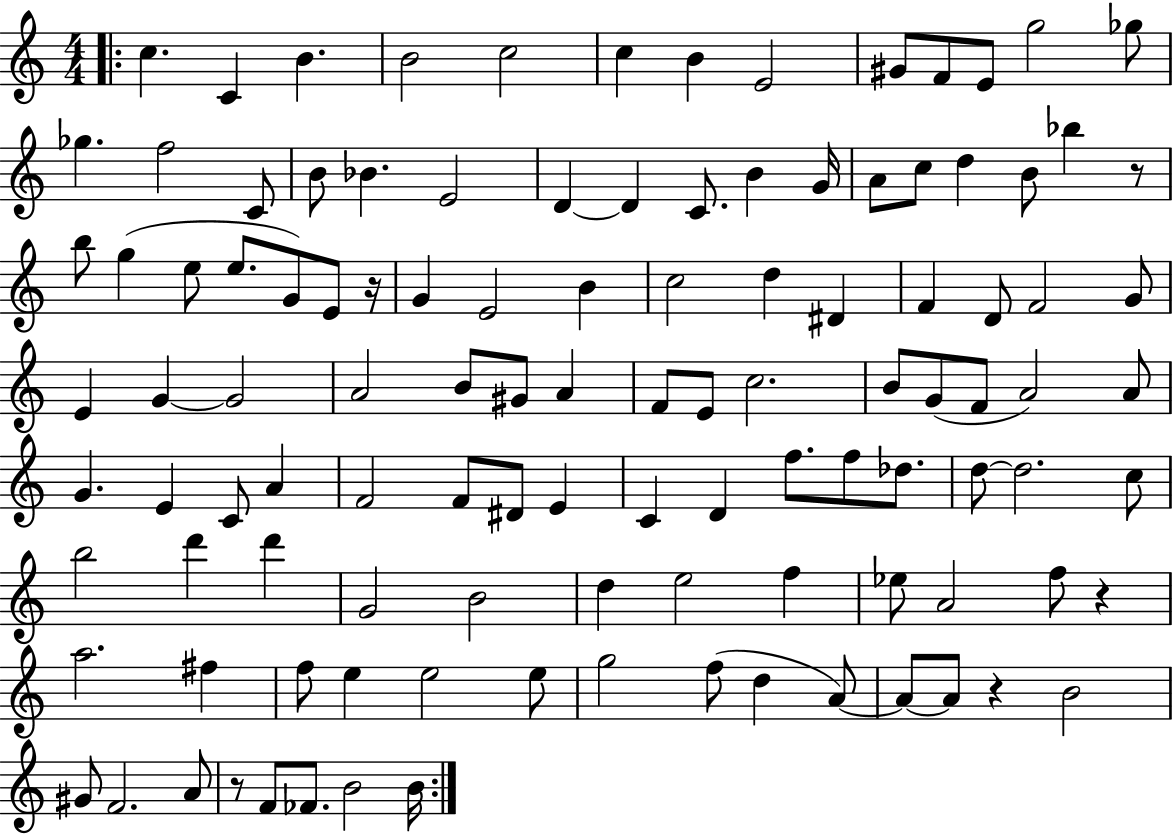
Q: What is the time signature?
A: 4/4